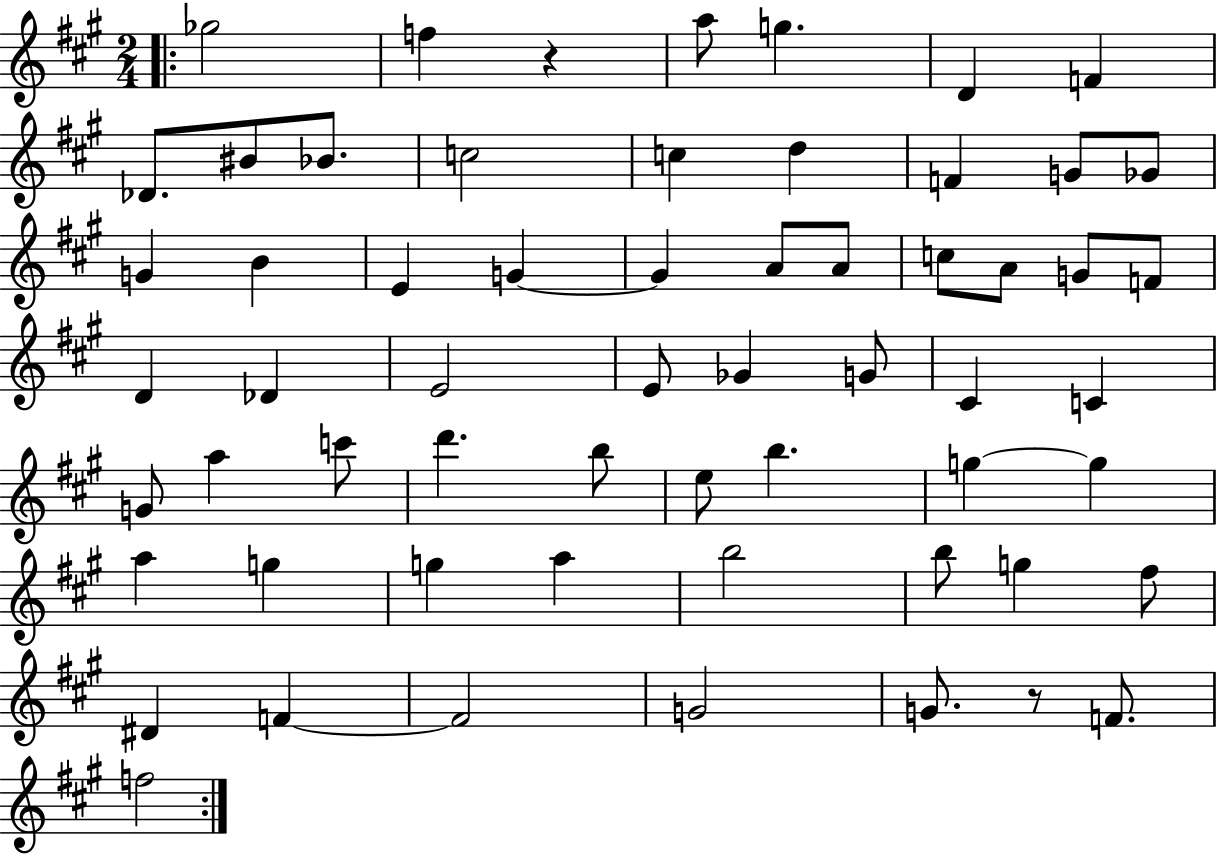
Gb5/h F5/q R/q A5/e G5/q. D4/q F4/q Db4/e. B#4/e Bb4/e. C5/h C5/q D5/q F4/q G4/e Gb4/e G4/q B4/q E4/q G4/q G4/q A4/e A4/e C5/e A4/e G4/e F4/e D4/q Db4/q E4/h E4/e Gb4/q G4/e C#4/q C4/q G4/e A5/q C6/e D6/q. B5/e E5/e B5/q. G5/q G5/q A5/q G5/q G5/q A5/q B5/h B5/e G5/q F#5/e D#4/q F4/q F4/h G4/h G4/e. R/e F4/e. F5/h